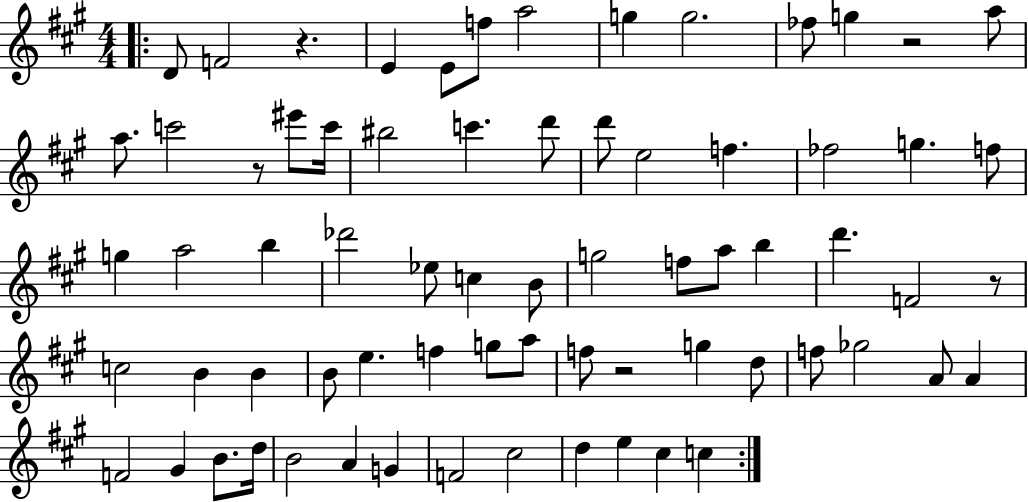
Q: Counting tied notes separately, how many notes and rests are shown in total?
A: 70